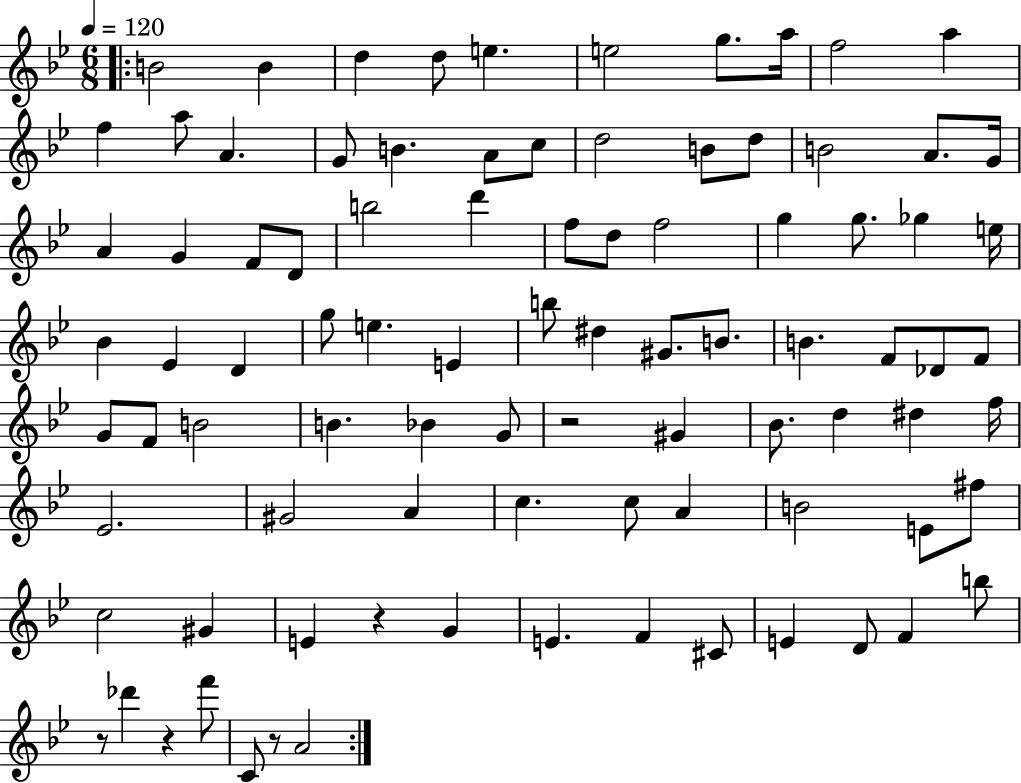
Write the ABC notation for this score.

X:1
T:
M:6/8
L:1/8
Q:1/4=120
K:Bb
|: =B4 =B2 | d2 d =e3 | =e4 g3/2 a/2 | f4 a2 |
f2 a A3 | G =B3 A c | d4 =B d | =B4 A3/2 G/2 |
A2 G2 F D | =b4 d'2 | f d f4 | g2 g3/2 _g2 =e/2 |
B2 E2 D2 | g =e3 =E2 | =b ^d2 ^G3/2 =B3/2 | =B3 F _D F |
G F =B4 | =B3 _B2 G | z4 ^G2 | B3/2 d2 ^d2 f/2 |
E6 | ^G4 A2 | c3 c A2 | =B4 =E ^f |
c4 ^G2 | =E2 z2 G2 | =E3 F2 ^C | =E2 D F2 =b |
z _d'2 z2 f' | C z A4 :|